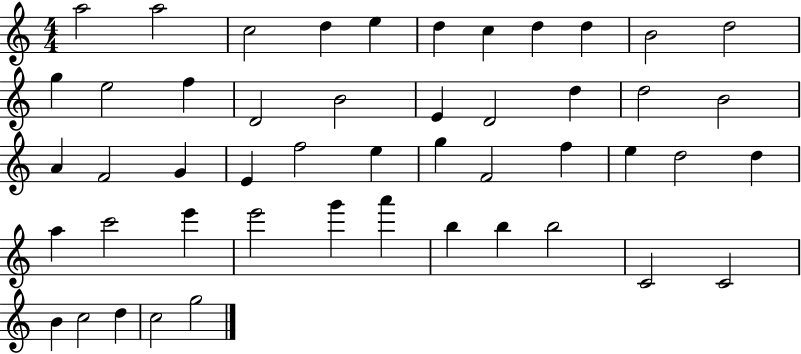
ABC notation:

X:1
T:
M:4/4
L:1/8
K:C
a4 a4 | c4 d2 e2 | d2 c2 d2 d2 | B4 d4 |
g2 e4 f2 | D4 B4 | E2 D4 d2 | d4 B4 |
A2 F4 G2 | E2 f4 e2 | g2 F4 f2 | e2 d4 d2 |
a2 c'4 e'2 | e'4 g'2 a'2 | b2 b2 b4 | C4 C4 |
B2 c4 d2 | c4 g4 |]